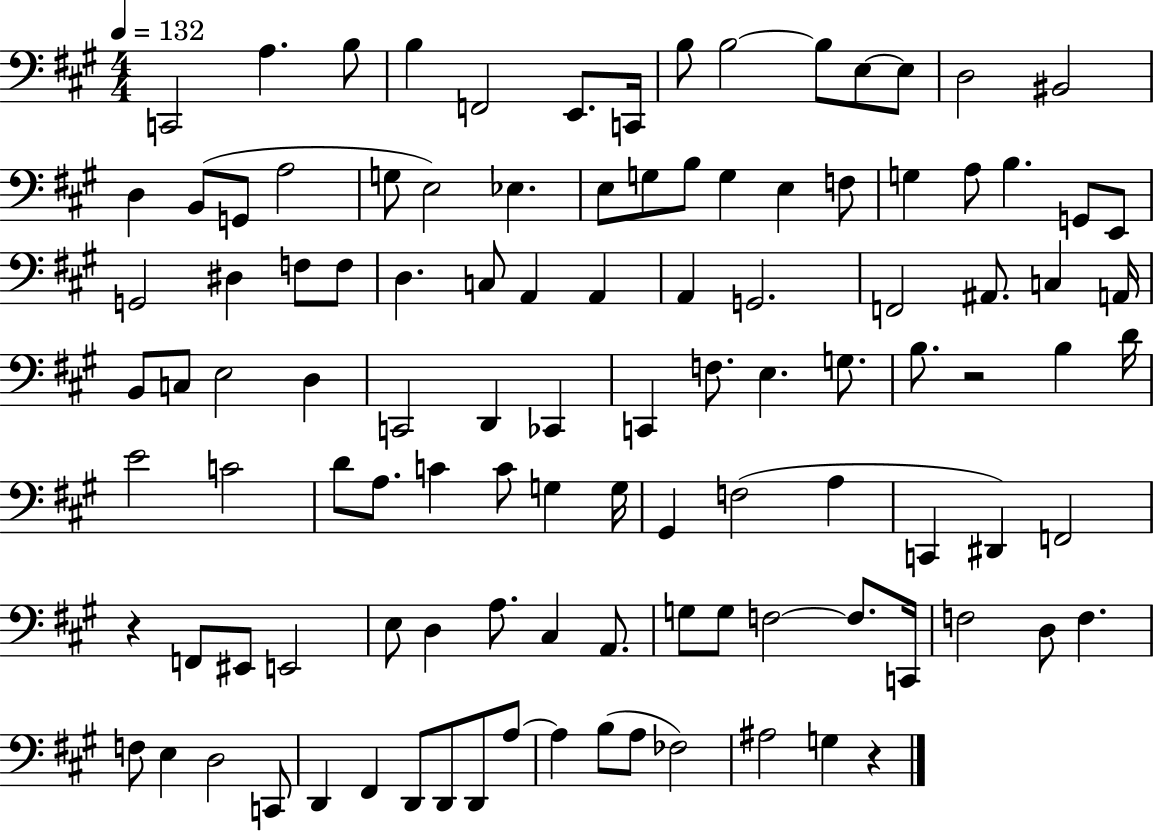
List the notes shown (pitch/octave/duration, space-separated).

C2/h A3/q. B3/e B3/q F2/h E2/e. C2/s B3/e B3/h B3/e E3/e E3/e D3/h B#2/h D3/q B2/e G2/e A3/h G3/e E3/h Eb3/q. E3/e G3/e B3/e G3/q E3/q F3/e G3/q A3/e B3/q. G2/e E2/e G2/h D#3/q F3/e F3/e D3/q. C3/e A2/q A2/q A2/q G2/h. F2/h A#2/e. C3/q A2/s B2/e C3/e E3/h D3/q C2/h D2/q Cb2/q C2/q F3/e. E3/q. G3/e. B3/e. R/h B3/q D4/s E4/h C4/h D4/e A3/e. C4/q C4/e G3/q G3/s G#2/q F3/h A3/q C2/q D#2/q F2/h R/q F2/e E#2/e E2/h E3/e D3/q A3/e. C#3/q A2/e. G3/e G3/e F3/h F3/e. C2/s F3/h D3/e F3/q. F3/e E3/q D3/h C2/e D2/q F#2/q D2/e D2/e D2/e A3/e A3/q B3/e A3/e Fb3/h A#3/h G3/q R/q